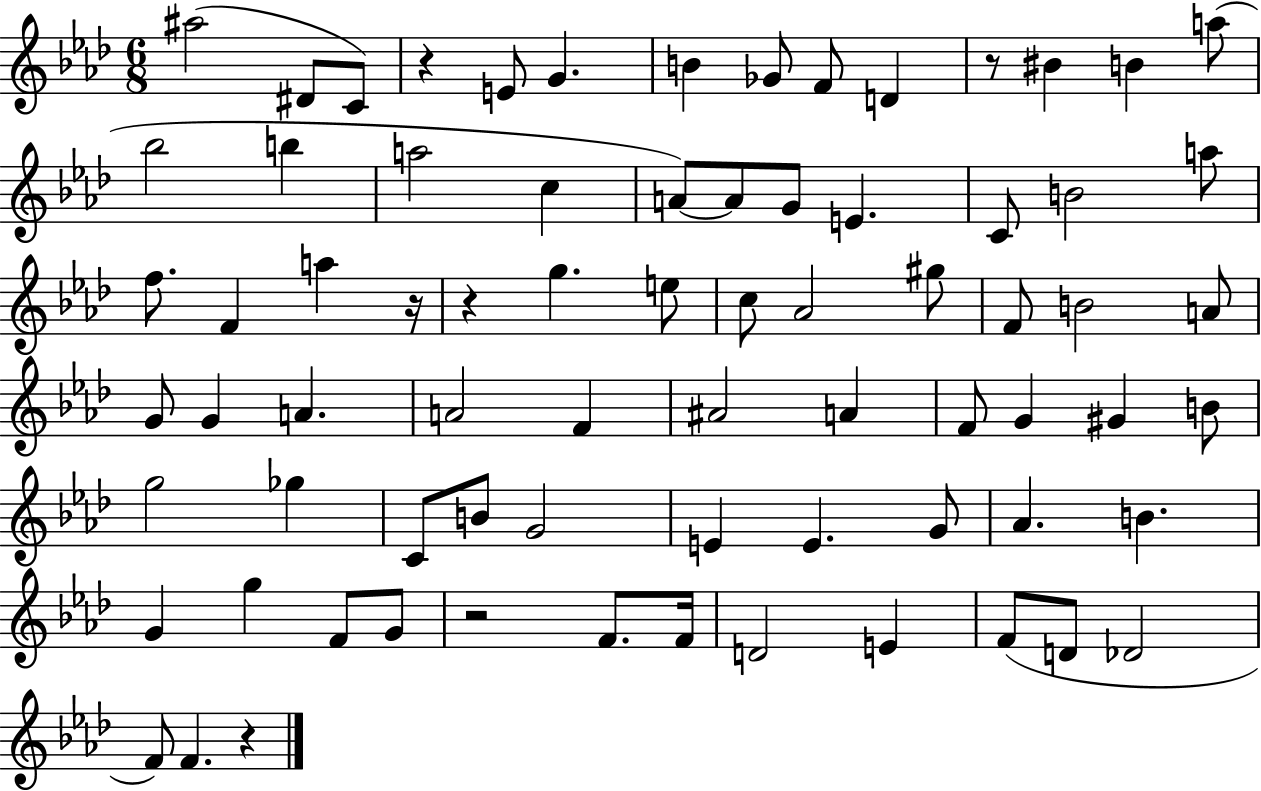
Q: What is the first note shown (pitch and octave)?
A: A#5